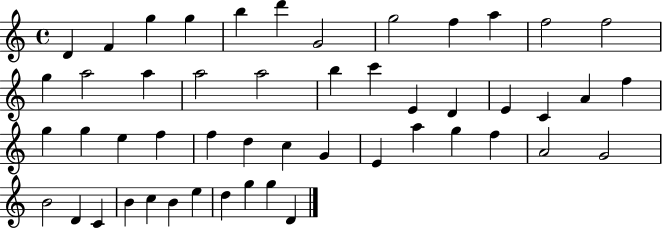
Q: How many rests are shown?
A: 0